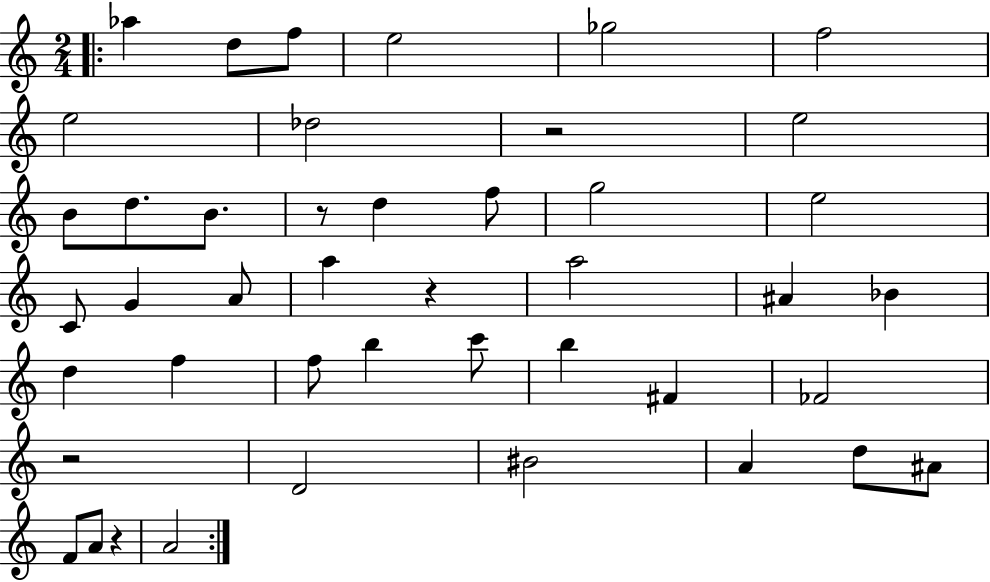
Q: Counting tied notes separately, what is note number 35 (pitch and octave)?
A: D5